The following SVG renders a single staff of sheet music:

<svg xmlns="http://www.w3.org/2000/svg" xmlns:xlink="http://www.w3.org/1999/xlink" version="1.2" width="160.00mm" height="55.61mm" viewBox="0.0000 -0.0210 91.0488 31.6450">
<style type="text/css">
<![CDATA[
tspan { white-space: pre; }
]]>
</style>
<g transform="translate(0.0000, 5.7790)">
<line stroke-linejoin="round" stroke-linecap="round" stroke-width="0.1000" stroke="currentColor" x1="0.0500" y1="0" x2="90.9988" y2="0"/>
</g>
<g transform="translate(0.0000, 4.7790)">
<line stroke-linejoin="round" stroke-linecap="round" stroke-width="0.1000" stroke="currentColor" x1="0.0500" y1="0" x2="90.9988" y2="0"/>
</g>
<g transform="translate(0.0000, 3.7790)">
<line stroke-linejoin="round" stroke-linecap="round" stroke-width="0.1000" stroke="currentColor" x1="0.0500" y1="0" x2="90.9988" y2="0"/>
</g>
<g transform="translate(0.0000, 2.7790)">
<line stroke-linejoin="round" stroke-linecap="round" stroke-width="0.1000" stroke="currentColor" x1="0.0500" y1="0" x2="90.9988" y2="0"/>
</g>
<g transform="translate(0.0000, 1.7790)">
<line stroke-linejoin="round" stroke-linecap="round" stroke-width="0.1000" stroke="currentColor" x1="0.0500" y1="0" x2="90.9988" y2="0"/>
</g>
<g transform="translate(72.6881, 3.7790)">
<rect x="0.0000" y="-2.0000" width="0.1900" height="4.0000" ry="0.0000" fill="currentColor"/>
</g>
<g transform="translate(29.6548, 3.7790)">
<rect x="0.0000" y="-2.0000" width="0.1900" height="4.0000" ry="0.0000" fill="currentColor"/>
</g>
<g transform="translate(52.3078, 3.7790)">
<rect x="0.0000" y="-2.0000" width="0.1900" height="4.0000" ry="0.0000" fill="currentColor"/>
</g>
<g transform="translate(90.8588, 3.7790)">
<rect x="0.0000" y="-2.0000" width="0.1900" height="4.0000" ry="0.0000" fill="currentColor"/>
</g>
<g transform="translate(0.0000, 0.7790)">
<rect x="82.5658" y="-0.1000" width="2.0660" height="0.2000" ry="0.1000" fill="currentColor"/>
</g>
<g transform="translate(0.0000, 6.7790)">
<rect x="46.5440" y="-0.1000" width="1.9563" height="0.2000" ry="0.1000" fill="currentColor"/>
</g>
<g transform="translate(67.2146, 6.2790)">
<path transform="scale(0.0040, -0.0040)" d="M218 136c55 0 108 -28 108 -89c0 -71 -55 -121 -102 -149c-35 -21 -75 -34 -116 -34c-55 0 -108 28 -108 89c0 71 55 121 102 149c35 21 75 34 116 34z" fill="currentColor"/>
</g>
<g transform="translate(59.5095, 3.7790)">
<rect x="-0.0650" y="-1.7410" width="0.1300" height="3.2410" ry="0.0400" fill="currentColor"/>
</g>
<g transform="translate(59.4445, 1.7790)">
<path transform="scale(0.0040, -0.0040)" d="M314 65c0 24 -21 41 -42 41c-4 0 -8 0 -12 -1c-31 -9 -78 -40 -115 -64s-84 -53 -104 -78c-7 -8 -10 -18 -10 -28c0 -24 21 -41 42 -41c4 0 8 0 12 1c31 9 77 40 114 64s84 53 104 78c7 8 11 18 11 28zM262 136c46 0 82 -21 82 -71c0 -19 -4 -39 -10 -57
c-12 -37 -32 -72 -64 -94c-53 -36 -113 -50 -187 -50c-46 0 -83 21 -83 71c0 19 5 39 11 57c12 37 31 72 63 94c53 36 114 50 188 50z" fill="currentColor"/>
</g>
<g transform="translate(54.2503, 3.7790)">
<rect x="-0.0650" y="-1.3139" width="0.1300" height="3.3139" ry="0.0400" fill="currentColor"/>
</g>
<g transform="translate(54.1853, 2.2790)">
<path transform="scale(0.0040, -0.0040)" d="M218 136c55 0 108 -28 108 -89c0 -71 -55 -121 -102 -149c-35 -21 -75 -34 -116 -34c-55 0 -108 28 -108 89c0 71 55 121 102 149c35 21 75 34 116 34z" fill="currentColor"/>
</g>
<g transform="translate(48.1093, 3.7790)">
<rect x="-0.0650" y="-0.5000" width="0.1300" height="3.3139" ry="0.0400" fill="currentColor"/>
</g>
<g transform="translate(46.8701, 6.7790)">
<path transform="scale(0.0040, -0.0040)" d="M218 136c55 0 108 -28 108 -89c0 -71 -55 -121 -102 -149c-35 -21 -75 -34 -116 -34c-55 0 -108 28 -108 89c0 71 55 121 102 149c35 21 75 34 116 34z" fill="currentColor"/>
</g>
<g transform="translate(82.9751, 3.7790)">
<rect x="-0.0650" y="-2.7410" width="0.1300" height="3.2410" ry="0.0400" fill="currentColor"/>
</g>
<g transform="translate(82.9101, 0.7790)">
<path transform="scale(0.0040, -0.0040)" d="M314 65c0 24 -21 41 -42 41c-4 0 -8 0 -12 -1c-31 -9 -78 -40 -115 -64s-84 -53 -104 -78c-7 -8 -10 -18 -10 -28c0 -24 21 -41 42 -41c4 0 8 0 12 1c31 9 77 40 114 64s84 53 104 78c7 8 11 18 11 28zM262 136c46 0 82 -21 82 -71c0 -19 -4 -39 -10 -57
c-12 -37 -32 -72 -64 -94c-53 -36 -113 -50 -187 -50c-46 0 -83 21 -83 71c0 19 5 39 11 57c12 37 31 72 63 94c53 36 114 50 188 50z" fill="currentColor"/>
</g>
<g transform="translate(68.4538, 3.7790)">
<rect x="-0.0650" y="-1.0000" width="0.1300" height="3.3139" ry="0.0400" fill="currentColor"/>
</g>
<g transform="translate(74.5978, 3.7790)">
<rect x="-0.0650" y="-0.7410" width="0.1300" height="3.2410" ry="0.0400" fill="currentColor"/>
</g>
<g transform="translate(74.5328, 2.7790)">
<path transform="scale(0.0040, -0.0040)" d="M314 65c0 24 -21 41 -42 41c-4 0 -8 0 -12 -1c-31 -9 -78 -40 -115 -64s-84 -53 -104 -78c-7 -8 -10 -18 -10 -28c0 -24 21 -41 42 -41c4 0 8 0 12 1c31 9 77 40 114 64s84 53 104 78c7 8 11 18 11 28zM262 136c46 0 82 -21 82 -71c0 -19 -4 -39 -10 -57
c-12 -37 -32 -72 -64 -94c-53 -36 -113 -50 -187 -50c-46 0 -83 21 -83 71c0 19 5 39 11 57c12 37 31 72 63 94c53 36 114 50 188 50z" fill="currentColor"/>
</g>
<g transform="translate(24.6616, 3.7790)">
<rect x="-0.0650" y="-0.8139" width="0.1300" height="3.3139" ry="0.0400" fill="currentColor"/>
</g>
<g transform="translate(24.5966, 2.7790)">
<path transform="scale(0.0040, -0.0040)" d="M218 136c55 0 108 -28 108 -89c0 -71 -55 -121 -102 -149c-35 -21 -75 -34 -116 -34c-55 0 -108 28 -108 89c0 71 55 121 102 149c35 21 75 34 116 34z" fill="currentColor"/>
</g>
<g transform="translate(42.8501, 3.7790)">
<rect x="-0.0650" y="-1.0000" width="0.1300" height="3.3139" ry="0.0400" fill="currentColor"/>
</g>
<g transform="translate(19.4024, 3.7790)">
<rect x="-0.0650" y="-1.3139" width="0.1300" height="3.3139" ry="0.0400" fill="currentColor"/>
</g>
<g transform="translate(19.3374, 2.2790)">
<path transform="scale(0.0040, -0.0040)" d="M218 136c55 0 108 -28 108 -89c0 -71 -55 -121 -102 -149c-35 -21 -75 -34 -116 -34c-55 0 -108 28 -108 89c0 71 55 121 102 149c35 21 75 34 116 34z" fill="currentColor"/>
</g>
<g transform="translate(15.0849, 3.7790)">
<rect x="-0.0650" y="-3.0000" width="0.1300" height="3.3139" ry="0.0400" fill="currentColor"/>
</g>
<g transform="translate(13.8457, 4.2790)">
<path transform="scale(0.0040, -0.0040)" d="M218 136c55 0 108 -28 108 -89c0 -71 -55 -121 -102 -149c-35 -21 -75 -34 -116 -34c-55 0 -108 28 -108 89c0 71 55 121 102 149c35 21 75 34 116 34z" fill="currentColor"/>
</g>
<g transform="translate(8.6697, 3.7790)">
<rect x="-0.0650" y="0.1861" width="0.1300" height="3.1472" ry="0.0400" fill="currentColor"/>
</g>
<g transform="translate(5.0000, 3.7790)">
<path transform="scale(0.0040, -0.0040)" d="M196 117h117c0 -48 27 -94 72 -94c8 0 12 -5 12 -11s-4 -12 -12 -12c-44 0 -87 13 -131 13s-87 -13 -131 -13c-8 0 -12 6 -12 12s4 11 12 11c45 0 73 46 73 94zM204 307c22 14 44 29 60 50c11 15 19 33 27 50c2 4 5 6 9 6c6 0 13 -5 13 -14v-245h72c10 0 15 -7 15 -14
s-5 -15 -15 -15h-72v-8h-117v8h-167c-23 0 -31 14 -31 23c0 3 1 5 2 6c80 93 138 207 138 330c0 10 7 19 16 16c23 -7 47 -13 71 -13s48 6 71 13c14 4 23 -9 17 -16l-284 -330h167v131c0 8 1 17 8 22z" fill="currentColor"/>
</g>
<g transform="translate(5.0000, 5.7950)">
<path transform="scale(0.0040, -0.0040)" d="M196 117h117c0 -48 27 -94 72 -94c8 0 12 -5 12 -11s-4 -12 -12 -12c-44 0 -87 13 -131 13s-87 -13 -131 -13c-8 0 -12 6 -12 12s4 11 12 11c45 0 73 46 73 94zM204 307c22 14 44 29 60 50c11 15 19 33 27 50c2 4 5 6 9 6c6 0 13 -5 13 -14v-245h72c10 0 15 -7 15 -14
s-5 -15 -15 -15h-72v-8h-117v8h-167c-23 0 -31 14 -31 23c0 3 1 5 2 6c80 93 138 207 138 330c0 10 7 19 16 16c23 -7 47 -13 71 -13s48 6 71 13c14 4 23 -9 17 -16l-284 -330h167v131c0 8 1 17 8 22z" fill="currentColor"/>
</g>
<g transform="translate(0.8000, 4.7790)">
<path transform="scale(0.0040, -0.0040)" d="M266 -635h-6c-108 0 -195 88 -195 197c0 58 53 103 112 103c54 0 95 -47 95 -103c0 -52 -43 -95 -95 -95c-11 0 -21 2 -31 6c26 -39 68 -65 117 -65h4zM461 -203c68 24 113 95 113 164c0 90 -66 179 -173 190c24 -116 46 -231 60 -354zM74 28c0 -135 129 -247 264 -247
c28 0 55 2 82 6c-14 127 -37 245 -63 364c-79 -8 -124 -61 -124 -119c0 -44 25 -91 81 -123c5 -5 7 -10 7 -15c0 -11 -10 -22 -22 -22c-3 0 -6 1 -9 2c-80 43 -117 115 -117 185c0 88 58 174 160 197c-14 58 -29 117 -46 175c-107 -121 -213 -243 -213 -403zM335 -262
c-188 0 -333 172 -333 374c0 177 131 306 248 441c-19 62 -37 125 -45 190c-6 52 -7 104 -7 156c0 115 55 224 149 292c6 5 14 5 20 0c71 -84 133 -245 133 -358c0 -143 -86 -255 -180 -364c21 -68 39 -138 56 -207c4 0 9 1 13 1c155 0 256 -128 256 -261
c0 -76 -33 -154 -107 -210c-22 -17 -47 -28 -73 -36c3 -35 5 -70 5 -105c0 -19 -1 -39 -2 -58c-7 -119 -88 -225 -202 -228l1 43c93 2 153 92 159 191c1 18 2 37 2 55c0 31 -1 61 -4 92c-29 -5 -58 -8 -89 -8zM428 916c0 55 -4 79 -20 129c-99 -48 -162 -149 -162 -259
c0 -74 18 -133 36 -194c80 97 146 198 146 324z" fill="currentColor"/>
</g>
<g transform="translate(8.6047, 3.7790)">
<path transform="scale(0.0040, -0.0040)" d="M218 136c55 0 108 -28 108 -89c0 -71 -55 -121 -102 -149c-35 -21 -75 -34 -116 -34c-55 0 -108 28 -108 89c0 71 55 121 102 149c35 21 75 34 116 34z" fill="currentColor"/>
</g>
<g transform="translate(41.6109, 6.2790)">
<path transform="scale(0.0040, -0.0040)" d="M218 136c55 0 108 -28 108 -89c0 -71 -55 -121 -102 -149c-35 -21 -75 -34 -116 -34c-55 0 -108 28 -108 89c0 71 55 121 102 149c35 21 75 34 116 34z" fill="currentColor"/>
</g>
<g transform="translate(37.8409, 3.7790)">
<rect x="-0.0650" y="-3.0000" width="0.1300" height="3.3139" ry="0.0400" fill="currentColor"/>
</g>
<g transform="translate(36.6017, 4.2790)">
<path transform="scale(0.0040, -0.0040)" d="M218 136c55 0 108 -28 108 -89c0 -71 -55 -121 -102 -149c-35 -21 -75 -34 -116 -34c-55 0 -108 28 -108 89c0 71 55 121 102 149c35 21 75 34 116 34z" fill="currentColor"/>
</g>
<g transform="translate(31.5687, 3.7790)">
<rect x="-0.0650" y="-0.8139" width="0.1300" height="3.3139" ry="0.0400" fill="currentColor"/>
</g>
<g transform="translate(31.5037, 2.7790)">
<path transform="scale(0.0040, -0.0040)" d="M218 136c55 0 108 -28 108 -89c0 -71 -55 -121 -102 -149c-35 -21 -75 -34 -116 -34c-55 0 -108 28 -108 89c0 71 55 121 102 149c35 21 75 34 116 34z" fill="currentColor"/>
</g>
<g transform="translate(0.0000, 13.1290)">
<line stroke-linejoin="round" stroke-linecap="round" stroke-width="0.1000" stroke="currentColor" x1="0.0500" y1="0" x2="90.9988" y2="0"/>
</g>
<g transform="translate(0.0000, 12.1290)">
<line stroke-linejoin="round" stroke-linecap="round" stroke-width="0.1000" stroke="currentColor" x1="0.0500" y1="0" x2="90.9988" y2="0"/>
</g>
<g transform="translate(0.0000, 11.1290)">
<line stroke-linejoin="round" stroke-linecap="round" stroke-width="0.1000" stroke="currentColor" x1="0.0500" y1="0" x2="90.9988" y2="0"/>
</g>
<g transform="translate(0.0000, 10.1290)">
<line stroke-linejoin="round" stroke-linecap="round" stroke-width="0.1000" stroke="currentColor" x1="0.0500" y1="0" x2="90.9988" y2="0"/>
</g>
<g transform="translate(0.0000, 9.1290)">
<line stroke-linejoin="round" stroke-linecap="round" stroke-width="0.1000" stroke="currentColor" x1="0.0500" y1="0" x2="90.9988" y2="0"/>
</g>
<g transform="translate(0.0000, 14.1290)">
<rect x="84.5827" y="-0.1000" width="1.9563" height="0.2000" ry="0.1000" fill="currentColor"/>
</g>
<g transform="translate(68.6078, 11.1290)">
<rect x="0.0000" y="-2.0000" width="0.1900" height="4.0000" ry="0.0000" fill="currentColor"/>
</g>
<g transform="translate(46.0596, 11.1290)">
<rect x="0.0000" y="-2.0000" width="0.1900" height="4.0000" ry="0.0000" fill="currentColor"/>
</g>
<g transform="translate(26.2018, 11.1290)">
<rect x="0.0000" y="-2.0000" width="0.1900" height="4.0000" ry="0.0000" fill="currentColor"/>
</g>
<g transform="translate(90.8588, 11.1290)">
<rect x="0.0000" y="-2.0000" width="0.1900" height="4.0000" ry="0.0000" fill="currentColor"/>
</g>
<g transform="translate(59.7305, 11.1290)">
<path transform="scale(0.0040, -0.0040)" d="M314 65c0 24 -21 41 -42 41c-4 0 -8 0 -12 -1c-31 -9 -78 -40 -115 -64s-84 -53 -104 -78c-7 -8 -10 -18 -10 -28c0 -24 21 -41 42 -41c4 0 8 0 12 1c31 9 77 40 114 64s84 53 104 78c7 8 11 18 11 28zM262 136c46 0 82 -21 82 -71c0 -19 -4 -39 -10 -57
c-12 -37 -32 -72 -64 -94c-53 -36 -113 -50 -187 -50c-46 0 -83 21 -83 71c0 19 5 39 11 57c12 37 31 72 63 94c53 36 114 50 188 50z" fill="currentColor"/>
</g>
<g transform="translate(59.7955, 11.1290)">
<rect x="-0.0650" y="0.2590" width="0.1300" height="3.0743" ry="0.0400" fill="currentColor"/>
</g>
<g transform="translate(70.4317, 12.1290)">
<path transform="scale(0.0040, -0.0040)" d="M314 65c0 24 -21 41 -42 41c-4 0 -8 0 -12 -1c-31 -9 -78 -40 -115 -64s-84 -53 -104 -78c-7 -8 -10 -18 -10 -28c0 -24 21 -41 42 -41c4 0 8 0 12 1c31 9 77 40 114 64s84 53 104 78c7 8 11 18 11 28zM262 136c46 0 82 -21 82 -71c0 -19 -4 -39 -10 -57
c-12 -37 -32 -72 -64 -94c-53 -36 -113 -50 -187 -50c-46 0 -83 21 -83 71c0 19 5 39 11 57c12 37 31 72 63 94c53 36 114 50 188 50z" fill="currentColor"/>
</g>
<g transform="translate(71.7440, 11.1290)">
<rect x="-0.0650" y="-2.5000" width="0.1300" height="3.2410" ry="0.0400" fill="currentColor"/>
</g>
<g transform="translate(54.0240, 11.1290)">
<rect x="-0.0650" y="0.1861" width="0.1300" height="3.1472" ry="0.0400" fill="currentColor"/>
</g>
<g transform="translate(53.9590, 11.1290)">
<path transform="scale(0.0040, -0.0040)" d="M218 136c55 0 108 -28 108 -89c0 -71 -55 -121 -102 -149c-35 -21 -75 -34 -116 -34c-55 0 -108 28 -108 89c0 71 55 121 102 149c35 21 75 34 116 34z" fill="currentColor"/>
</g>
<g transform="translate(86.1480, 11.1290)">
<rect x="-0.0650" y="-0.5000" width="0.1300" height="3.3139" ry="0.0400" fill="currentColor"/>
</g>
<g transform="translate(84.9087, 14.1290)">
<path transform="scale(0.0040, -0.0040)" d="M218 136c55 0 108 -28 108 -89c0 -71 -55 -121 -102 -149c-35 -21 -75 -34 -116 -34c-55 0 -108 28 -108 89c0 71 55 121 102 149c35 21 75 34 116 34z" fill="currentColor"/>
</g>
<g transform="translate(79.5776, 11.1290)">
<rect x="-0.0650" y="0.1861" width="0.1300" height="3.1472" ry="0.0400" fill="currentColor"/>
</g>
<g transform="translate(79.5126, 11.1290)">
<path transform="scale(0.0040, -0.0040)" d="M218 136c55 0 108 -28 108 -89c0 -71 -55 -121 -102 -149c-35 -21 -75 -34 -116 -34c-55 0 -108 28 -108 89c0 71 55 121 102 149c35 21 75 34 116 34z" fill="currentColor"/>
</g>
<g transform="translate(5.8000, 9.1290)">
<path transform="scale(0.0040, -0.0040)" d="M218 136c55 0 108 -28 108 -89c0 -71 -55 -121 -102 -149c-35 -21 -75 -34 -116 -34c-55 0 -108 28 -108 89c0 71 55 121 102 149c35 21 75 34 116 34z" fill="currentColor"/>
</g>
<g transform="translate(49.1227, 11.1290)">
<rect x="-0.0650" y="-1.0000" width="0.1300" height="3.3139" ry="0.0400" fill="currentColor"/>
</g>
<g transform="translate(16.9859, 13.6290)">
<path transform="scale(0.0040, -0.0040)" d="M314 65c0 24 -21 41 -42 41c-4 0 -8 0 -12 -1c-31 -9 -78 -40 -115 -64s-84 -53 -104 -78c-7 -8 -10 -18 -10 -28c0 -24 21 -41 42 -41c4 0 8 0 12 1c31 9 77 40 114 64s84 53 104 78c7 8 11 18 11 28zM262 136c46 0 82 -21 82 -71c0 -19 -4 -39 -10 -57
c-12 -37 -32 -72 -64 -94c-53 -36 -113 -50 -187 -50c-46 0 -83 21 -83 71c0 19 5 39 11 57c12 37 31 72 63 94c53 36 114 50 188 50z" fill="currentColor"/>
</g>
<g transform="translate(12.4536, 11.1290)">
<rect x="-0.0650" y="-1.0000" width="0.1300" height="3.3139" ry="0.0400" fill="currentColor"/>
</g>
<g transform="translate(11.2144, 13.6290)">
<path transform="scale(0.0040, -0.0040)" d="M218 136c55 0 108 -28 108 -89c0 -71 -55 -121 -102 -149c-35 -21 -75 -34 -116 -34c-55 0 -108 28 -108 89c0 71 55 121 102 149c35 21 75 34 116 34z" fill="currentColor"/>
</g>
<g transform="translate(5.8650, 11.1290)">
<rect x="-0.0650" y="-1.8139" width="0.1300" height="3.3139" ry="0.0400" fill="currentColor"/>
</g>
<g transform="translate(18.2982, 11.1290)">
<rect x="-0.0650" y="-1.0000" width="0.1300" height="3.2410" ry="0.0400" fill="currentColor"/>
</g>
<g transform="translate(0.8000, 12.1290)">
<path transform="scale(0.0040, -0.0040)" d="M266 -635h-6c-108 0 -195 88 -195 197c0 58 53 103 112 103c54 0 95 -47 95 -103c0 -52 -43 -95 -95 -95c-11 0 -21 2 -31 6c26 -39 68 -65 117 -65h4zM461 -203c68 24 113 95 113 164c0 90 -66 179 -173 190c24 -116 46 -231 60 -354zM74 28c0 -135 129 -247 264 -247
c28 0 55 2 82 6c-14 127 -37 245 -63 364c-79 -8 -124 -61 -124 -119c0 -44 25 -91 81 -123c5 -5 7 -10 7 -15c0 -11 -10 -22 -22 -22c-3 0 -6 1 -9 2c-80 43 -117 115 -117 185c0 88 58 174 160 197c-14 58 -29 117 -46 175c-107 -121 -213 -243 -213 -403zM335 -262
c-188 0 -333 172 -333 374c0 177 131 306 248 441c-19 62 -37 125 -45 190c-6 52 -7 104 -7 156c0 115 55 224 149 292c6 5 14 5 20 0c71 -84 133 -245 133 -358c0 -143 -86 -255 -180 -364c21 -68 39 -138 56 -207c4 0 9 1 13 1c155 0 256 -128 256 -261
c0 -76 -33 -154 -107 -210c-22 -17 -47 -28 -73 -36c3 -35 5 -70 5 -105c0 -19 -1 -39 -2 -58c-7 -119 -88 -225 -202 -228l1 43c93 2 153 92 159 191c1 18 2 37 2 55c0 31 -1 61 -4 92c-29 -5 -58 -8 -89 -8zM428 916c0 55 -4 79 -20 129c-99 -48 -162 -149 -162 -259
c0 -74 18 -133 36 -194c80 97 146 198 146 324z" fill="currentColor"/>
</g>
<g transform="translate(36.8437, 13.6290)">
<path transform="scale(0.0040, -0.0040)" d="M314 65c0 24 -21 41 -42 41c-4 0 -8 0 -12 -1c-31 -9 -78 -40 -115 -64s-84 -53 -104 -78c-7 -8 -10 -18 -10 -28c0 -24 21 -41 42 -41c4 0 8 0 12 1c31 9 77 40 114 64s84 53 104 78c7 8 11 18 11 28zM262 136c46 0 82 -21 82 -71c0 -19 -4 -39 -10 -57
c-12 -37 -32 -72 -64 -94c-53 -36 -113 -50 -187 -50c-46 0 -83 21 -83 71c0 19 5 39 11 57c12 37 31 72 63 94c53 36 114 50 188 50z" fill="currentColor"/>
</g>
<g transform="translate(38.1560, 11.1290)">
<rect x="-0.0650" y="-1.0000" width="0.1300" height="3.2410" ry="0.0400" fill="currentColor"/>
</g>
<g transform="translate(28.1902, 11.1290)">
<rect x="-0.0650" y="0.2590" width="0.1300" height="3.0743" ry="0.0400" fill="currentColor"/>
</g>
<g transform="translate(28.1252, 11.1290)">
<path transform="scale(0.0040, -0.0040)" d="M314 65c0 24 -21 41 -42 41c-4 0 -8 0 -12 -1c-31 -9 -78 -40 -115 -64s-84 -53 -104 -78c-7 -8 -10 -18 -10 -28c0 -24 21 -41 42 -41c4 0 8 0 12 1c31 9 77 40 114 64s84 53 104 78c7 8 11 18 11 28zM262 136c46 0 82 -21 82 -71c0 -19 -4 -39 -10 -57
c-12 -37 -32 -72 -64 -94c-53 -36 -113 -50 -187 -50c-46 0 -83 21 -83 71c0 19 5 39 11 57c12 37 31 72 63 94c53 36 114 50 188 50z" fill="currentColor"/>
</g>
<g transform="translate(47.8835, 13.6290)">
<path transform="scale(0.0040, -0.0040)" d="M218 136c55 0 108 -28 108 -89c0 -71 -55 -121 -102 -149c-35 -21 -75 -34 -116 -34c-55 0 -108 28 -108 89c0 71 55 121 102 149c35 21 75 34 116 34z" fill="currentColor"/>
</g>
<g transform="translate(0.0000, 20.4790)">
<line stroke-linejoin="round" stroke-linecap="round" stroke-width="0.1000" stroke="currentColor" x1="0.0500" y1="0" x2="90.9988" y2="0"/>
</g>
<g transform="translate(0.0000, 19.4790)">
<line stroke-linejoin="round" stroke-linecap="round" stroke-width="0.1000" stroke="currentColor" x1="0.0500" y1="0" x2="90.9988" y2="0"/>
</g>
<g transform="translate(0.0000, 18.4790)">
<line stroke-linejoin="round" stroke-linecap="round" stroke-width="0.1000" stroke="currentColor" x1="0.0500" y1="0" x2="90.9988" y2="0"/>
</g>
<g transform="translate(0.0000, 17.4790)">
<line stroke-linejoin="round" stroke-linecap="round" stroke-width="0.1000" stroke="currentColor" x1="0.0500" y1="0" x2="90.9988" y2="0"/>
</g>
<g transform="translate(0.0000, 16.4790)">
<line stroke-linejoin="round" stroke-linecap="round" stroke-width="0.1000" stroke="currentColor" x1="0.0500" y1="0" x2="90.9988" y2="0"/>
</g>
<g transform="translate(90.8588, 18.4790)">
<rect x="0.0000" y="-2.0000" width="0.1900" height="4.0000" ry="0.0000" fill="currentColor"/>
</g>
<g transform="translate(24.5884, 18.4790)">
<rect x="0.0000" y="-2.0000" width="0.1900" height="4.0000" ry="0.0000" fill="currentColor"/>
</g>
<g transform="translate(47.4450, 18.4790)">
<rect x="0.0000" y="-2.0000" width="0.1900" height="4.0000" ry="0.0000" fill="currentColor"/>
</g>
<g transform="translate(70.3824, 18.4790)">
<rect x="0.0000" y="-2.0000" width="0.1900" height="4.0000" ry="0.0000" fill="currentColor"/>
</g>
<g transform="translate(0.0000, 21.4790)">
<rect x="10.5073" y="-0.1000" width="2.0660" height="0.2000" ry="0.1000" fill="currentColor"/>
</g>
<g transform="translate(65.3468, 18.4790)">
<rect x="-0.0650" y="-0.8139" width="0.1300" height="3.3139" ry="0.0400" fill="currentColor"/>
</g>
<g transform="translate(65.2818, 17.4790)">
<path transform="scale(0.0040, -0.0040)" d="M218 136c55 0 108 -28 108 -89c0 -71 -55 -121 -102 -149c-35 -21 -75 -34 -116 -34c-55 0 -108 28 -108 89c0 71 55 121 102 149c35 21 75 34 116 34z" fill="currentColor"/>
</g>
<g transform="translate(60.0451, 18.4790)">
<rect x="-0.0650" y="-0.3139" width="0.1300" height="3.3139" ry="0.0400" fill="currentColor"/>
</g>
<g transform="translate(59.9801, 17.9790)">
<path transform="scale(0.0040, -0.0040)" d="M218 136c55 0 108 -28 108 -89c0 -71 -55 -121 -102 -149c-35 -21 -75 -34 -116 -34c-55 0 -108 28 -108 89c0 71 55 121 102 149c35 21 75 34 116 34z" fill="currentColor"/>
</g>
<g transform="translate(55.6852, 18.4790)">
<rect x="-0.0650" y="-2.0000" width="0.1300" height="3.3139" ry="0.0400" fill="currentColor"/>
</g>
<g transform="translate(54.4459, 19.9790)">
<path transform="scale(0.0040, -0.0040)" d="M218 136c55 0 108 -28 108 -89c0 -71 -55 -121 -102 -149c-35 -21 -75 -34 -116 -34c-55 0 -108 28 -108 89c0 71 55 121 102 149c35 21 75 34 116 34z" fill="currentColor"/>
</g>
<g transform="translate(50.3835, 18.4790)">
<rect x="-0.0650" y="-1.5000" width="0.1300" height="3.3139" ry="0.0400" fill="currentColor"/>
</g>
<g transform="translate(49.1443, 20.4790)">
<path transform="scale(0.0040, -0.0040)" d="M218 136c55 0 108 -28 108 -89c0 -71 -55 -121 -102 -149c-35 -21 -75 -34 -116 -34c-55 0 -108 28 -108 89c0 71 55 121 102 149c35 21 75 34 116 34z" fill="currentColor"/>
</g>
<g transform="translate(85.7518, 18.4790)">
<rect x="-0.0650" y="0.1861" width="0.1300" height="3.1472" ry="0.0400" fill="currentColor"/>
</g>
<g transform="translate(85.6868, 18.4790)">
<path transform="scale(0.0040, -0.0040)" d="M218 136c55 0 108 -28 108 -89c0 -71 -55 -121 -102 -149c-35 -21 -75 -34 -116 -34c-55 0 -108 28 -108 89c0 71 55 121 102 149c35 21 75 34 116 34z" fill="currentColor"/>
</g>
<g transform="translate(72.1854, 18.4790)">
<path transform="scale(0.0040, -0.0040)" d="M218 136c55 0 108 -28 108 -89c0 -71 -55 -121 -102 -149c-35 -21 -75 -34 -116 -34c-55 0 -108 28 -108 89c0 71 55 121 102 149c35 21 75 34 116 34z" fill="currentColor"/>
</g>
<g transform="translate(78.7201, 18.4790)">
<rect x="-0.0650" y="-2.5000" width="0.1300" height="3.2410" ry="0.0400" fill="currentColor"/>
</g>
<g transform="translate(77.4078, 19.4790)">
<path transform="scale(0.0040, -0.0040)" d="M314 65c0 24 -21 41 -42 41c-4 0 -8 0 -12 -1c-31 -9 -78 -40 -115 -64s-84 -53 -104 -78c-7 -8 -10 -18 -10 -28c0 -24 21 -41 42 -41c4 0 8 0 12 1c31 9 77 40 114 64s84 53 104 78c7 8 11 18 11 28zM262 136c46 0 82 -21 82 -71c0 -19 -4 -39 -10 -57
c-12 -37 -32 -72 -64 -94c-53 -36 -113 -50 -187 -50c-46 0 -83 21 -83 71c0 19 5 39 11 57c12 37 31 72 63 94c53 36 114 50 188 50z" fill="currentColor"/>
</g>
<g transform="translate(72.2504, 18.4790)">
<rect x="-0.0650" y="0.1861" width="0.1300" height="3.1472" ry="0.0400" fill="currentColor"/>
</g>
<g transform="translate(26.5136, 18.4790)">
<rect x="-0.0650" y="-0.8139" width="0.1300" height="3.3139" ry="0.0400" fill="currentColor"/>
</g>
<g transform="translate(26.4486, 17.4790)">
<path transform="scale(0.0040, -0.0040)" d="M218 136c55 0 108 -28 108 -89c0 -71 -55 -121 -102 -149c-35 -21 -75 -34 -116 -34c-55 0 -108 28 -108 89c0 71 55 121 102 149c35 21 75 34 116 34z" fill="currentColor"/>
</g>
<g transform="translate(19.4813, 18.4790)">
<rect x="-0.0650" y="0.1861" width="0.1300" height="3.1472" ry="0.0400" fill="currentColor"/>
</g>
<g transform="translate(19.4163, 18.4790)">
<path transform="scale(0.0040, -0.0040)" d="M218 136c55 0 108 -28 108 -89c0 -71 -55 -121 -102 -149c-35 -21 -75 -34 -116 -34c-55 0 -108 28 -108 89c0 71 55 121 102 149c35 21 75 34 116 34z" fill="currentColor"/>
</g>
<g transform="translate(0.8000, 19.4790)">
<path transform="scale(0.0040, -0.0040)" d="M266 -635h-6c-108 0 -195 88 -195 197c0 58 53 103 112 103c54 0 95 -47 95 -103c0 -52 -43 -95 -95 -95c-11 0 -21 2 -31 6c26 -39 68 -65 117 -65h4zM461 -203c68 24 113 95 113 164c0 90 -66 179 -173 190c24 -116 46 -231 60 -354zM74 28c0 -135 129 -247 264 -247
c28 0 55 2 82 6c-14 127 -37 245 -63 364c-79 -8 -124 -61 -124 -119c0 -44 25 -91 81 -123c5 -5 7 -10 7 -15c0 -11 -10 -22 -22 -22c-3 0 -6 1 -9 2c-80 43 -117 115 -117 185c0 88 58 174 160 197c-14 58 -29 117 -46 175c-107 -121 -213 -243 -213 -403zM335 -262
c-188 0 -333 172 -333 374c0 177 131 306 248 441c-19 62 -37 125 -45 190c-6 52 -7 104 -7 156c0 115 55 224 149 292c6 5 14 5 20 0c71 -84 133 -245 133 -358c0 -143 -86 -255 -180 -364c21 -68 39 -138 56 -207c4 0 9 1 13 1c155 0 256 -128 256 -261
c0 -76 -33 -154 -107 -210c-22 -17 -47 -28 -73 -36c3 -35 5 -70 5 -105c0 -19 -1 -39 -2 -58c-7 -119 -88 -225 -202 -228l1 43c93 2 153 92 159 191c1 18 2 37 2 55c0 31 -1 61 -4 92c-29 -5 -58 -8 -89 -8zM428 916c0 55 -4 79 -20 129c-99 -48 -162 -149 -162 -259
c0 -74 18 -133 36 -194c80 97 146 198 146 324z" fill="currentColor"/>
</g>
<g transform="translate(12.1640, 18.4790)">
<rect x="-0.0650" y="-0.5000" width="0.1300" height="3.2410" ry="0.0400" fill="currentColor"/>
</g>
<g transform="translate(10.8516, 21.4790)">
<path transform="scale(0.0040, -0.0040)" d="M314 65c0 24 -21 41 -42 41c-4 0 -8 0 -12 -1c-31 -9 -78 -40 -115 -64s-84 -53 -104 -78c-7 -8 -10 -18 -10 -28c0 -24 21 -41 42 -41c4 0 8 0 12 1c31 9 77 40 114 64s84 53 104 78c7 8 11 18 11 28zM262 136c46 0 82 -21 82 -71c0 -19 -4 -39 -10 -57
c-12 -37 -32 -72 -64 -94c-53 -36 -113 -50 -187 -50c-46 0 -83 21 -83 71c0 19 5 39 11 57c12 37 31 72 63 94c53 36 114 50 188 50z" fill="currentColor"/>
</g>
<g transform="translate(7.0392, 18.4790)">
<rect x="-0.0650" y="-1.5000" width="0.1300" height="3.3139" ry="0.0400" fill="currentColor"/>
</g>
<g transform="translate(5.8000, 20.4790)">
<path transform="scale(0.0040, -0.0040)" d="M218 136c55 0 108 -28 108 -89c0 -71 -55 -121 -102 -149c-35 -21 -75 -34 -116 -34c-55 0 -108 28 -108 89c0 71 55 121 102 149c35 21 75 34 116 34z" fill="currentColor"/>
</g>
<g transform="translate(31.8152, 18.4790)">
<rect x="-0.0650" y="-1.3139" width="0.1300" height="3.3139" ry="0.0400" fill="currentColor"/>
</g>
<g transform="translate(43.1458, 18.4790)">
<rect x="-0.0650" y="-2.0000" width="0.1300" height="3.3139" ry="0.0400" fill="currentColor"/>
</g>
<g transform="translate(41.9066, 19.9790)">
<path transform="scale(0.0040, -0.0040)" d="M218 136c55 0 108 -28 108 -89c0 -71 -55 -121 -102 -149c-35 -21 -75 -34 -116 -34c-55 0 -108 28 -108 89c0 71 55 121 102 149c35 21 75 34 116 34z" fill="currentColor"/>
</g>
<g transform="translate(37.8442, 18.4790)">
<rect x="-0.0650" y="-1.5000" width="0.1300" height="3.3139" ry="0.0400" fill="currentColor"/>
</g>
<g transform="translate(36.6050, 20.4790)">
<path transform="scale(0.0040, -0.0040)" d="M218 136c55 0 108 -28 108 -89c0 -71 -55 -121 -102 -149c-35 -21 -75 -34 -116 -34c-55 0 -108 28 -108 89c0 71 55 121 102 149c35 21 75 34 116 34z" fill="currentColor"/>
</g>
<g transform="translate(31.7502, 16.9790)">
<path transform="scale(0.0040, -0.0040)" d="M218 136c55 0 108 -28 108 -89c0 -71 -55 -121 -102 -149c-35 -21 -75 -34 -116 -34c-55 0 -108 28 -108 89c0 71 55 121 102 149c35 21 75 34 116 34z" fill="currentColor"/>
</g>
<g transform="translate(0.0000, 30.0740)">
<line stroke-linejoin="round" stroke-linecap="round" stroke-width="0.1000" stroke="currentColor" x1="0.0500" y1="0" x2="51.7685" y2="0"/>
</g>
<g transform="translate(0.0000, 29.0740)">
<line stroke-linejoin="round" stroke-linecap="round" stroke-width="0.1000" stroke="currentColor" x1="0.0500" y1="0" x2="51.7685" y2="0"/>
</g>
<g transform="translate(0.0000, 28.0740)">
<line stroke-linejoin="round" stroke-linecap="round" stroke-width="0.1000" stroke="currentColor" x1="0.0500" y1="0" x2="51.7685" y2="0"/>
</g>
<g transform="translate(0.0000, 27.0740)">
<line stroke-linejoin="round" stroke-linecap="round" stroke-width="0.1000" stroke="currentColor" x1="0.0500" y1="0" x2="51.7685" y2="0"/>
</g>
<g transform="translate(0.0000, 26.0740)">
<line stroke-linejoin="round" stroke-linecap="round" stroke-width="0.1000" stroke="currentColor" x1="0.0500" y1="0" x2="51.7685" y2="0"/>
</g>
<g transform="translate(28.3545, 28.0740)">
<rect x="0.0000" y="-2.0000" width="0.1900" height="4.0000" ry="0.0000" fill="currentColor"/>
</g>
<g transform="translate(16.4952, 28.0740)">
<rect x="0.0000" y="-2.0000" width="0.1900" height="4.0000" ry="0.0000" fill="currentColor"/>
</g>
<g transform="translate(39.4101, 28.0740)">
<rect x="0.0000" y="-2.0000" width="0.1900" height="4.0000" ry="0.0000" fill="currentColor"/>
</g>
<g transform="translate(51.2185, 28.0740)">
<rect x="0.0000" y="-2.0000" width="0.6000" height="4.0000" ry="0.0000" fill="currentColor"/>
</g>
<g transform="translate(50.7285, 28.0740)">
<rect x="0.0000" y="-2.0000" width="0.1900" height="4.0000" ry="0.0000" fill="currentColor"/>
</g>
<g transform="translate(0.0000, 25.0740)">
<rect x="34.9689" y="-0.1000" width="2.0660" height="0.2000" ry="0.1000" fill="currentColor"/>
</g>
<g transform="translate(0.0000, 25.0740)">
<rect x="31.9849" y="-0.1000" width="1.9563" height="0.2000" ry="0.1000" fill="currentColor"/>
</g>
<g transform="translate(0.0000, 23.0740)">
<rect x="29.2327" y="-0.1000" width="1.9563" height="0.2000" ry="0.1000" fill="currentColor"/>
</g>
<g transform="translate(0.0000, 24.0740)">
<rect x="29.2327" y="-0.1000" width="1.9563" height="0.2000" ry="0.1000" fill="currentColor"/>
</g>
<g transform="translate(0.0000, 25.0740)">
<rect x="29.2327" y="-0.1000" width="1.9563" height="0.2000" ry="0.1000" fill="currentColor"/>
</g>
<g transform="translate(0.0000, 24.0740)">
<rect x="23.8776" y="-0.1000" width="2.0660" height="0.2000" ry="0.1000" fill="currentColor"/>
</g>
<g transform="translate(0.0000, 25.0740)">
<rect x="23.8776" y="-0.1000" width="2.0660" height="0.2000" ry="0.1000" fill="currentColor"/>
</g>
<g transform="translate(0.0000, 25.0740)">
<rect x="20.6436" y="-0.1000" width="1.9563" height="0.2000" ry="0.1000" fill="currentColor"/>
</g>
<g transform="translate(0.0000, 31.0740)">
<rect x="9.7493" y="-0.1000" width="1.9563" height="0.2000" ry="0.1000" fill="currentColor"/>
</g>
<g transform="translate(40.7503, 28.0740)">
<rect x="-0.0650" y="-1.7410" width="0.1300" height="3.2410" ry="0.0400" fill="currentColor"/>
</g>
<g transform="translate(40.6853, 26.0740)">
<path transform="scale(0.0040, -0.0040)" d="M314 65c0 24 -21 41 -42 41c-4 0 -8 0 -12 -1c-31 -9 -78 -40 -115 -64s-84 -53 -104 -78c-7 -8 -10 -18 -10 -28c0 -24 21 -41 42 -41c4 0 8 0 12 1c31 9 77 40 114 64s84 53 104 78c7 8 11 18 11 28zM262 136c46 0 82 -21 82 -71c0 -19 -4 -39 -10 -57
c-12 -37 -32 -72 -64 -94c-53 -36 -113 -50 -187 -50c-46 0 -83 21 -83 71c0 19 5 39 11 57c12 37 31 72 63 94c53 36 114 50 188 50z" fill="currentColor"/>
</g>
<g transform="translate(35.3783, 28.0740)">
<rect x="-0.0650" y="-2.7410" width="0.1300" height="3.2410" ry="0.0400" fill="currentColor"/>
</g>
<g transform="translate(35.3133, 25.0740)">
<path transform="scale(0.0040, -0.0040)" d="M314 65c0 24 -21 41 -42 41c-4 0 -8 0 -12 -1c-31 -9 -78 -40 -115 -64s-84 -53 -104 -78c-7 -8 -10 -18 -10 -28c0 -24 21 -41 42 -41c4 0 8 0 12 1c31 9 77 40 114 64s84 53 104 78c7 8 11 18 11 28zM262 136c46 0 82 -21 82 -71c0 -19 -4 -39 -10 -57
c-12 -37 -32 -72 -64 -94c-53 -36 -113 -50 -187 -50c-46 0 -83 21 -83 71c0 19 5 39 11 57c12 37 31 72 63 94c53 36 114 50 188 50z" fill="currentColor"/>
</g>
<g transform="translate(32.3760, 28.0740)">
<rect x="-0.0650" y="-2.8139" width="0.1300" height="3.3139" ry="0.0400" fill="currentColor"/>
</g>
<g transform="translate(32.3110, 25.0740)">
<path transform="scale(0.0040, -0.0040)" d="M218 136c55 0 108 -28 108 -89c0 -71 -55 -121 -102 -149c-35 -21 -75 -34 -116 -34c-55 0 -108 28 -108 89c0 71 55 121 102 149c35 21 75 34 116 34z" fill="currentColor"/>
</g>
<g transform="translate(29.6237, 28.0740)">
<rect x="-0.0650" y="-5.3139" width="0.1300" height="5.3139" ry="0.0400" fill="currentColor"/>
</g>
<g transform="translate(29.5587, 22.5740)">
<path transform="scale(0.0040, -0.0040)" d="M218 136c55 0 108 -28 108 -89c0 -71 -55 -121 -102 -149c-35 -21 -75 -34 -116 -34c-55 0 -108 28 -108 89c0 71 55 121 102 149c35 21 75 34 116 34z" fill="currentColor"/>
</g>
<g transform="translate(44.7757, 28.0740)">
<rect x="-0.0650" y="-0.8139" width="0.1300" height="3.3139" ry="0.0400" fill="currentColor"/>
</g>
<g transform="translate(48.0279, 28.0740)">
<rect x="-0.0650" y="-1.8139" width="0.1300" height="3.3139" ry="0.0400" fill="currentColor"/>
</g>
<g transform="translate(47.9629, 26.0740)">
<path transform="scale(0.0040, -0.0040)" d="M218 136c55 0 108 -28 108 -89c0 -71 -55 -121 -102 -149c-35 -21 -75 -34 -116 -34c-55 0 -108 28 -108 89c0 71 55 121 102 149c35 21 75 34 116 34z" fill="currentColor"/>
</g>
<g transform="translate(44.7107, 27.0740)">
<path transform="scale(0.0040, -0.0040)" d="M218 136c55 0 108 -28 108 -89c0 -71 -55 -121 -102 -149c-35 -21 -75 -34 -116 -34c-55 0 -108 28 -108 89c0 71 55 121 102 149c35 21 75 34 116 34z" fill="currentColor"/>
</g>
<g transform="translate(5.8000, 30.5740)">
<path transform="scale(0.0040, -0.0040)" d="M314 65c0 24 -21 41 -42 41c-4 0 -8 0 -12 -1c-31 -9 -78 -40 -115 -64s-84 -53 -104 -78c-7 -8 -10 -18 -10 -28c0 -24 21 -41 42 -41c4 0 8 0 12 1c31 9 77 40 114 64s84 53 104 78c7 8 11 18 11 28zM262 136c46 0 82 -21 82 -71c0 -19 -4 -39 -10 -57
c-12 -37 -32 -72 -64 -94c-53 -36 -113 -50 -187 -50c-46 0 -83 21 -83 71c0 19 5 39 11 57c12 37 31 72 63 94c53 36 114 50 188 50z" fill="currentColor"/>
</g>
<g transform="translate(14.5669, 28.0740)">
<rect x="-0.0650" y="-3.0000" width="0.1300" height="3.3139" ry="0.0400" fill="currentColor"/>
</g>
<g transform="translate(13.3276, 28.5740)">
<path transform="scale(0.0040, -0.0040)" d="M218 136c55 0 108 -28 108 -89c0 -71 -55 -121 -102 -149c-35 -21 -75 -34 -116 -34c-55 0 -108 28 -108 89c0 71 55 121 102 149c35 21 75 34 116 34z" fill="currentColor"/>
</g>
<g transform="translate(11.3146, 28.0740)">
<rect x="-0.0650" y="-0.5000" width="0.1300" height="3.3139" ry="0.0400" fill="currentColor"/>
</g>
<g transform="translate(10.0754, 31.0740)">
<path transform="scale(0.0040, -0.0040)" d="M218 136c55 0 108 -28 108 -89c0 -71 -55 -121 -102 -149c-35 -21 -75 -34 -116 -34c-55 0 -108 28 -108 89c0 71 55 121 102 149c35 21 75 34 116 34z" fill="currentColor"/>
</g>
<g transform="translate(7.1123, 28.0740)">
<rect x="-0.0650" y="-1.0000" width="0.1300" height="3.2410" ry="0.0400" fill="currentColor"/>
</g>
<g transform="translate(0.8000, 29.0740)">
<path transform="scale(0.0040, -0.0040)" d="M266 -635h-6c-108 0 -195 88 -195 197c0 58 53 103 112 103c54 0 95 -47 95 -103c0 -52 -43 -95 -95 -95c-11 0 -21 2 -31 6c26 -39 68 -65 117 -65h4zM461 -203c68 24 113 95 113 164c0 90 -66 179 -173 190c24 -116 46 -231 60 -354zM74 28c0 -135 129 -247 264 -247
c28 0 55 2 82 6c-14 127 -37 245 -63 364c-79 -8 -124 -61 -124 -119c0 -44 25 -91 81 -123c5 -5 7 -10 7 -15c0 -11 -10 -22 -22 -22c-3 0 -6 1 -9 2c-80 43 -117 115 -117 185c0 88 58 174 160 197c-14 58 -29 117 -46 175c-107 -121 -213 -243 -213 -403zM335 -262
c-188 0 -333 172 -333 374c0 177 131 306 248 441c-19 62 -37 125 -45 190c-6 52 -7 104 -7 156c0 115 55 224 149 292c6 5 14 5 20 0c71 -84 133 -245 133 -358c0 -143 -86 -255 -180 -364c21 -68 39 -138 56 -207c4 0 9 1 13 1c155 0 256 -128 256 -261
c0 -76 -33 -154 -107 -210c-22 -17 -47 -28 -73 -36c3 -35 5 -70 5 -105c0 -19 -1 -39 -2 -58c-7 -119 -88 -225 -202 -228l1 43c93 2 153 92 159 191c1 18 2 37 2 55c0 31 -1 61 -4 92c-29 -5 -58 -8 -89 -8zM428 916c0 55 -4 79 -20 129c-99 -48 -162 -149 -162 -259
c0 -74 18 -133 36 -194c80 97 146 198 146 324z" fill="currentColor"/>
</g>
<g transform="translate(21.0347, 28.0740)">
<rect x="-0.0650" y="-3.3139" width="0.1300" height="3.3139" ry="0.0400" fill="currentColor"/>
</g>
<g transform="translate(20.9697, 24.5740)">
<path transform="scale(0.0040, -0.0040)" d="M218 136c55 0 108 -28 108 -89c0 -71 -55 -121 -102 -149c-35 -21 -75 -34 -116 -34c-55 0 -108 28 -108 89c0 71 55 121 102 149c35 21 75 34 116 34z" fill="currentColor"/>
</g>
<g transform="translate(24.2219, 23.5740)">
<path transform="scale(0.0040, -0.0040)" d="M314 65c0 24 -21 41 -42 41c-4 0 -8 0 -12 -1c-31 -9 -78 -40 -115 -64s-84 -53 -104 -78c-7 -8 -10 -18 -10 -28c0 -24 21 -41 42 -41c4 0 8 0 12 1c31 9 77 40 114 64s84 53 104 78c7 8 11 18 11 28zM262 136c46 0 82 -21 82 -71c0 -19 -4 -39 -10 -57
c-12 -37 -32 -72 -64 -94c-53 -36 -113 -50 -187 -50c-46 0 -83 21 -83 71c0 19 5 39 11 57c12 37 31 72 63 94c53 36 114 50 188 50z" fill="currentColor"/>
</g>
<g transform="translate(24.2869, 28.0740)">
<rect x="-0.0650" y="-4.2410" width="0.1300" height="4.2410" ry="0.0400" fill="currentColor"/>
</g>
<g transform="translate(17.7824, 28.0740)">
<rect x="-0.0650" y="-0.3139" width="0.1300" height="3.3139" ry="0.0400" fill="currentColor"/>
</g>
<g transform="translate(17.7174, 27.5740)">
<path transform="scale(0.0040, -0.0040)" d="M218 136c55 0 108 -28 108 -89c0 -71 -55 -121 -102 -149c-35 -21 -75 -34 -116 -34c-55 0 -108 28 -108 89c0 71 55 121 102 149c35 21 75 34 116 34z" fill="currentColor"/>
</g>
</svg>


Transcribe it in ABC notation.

X:1
T:
M:4/4
L:1/8
K:C
B2 A2 e2 d2 | d2 A2 D2 C2 | e2 f4 D2 | d4 a4 |
f2 D2 D4 | B4 D4 | D2 B2 B4 | G4 B2 C2 |
E2 C4 B2 | d2 e2 E2 F2 | E2 F2 c2 d2 | B2 G4 B2 |
D4 C2 A2 | c2 b2 d'4 | f'2 a2 a4 | f4 d2 f2 |]